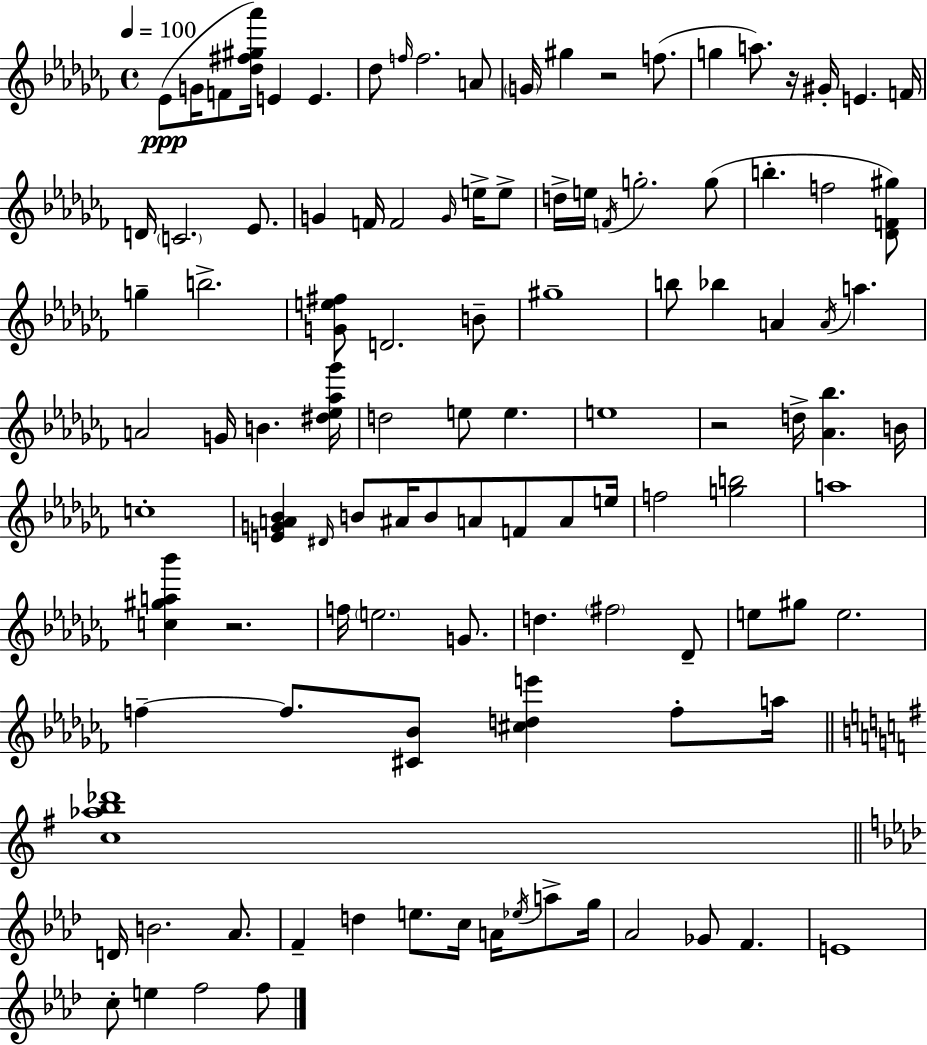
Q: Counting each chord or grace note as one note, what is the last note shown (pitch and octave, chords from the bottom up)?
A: F5